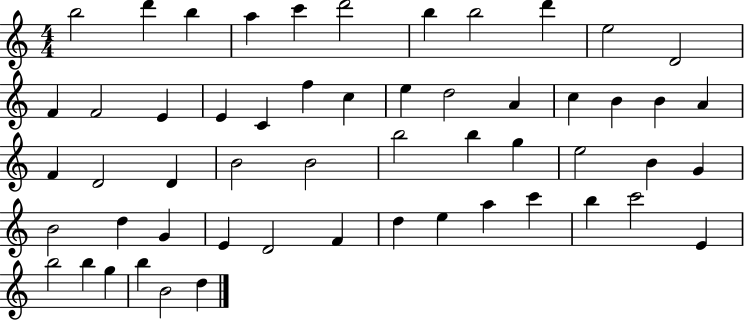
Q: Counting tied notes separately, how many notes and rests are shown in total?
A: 55